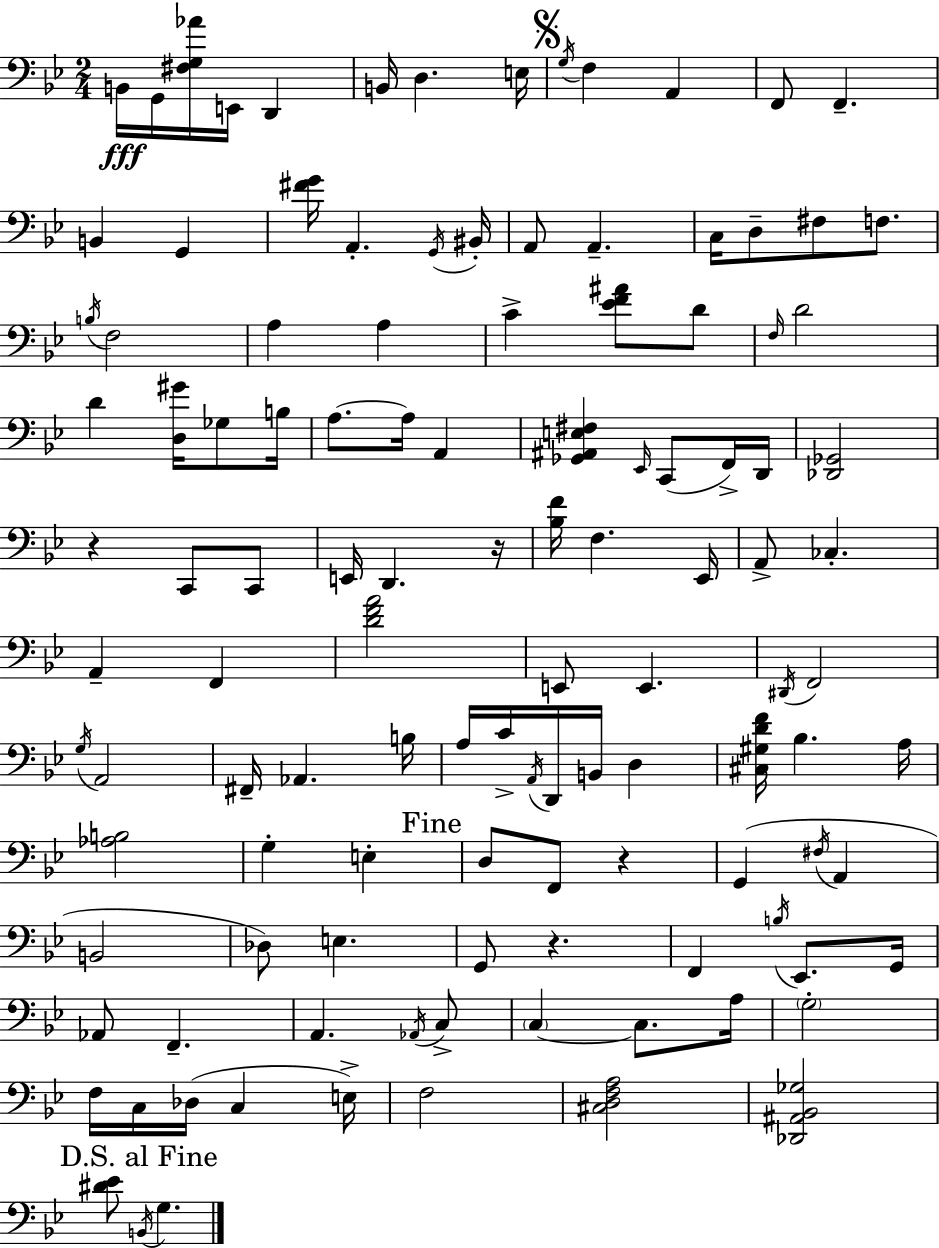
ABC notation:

X:1
T:
M:2/4
L:1/8
K:Gm clef=bass
!fff!=B,,/2 G,,/2 [^F,G,_A]/2 =E,,/2 D,,2 | =B,,/2 D,3 =E,/2 !segno!| {/G,/2} F,2 A,,2 | F,, !tenuto!F,,3 |
=B,,2 G,,2 | [^FG]/2 .A,,3 {/G,,/2} .^B,,/2 | A,, !tenuto!A,,3 | C,/2 !tenuto!D, ^F, =F,3/2 |
{/=B,/2} F,4 | A,2 A,2 | !accent!C2 [EF^A] D | {F,/2} D4 |
D2 [D,^G]/2 _G, =B,/2 | A,3/2- A,/2 A,,2 | [_G,,^A,,=E,^F,]2 {_E,,/2} (C,, !accent!=F,,/2) D,,/2 | [_D,,_G,,]4 |
z2 C,, C,, | =E,,/2 D,,3 z/2 | [B,F]/2 F,3 E,,/2 | !accent!A,, ._C,3 |
!tenuto!A,,2 F,,2 | [DFA]4 | =E,, =E,,3 | {/^D,,/2} F,,4 |
{/G,/2} A,,4 | !tenuto!^F,,/2 _A,,3 =B,/2 | A,/2 !accent!C/2 {/A,,/2} D,,/2 =B,,/2 D,2 | [^C,^G,DF]/2 B,3 A,/2 |
[_A,=B,]4 | .G,2 .=E,2 "^Fine"| D, F,, z2 | (G,,2 {/^F,/2} A,,2 |
=B,,4 | _D,) =E,3 | G,, z3 | F,,2 {/=B,/2} E,,3/2 G,,/2 |
_A,, !tenuto!F,,3 | A,,3 {/_A,,/2} !accent!C, | C,2- C,3/2 A,/2 | .G,4 |
F,/2 C,/2 (_D,/2 C,2 !accent!=E,/2) | F,4 | [^C,D,F,A,]4 | [_D,,^A,,B,,_G,]4 |
[^DE] {/=B,,/2} G,3 "^D.S. al Fine"|]